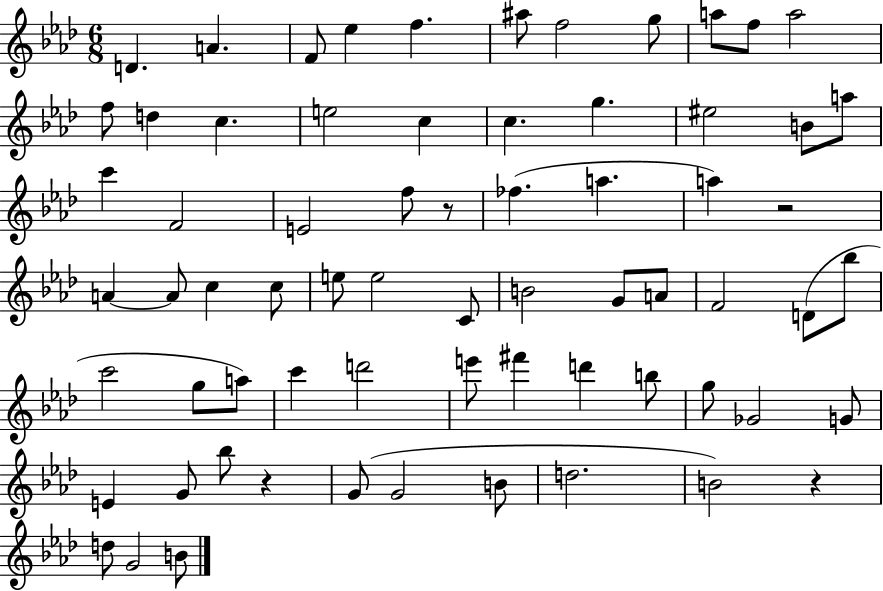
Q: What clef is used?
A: treble